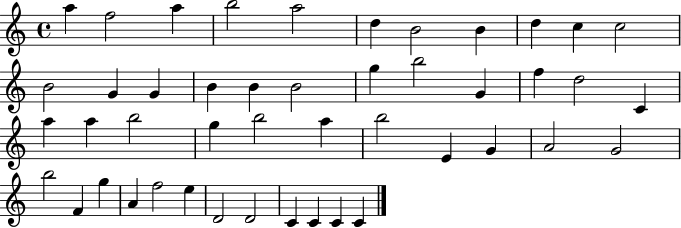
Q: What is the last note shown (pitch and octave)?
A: C4